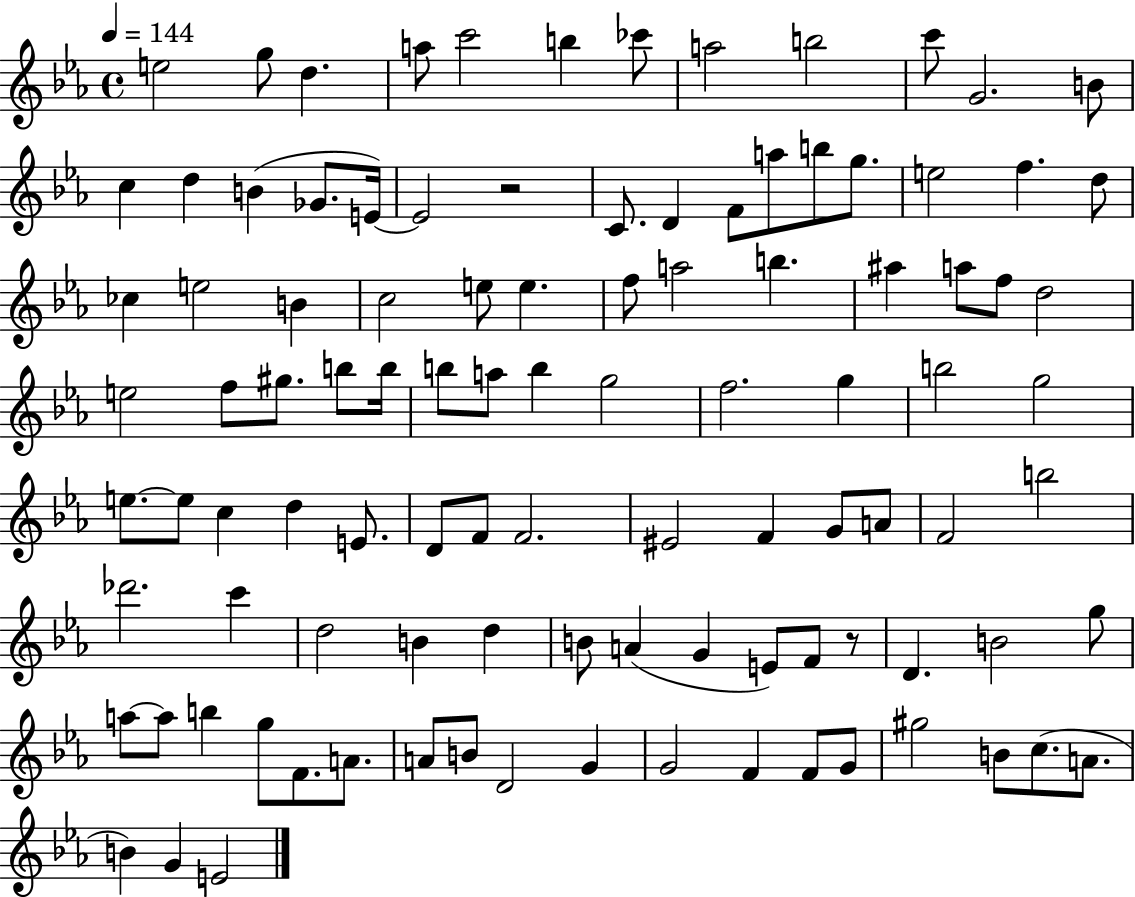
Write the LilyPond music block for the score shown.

{
  \clef treble
  \time 4/4
  \defaultTimeSignature
  \key ees \major
  \tempo 4 = 144
  e''2 g''8 d''4. | a''8 c'''2 b''4 ces'''8 | a''2 b''2 | c'''8 g'2. b'8 | \break c''4 d''4 b'4( ges'8. e'16~) | e'2 r2 | c'8. d'4 f'8 a''8 b''8 g''8. | e''2 f''4. d''8 | \break ces''4 e''2 b'4 | c''2 e''8 e''4. | f''8 a''2 b''4. | ais''4 a''8 f''8 d''2 | \break e''2 f''8 gis''8. b''8 b''16 | b''8 a''8 b''4 g''2 | f''2. g''4 | b''2 g''2 | \break e''8.~ e''8 c''4 d''4 e'8. | d'8 f'8 f'2. | eis'2 f'4 g'8 a'8 | f'2 b''2 | \break des'''2. c'''4 | d''2 b'4 d''4 | b'8 a'4( g'4 e'8) f'8 r8 | d'4. b'2 g''8 | \break a''8~ a''8 b''4 g''8 f'8. a'8. | a'8 b'8 d'2 g'4 | g'2 f'4 f'8 g'8 | gis''2 b'8 c''8.( a'8. | \break b'4) g'4 e'2 | \bar "|."
}